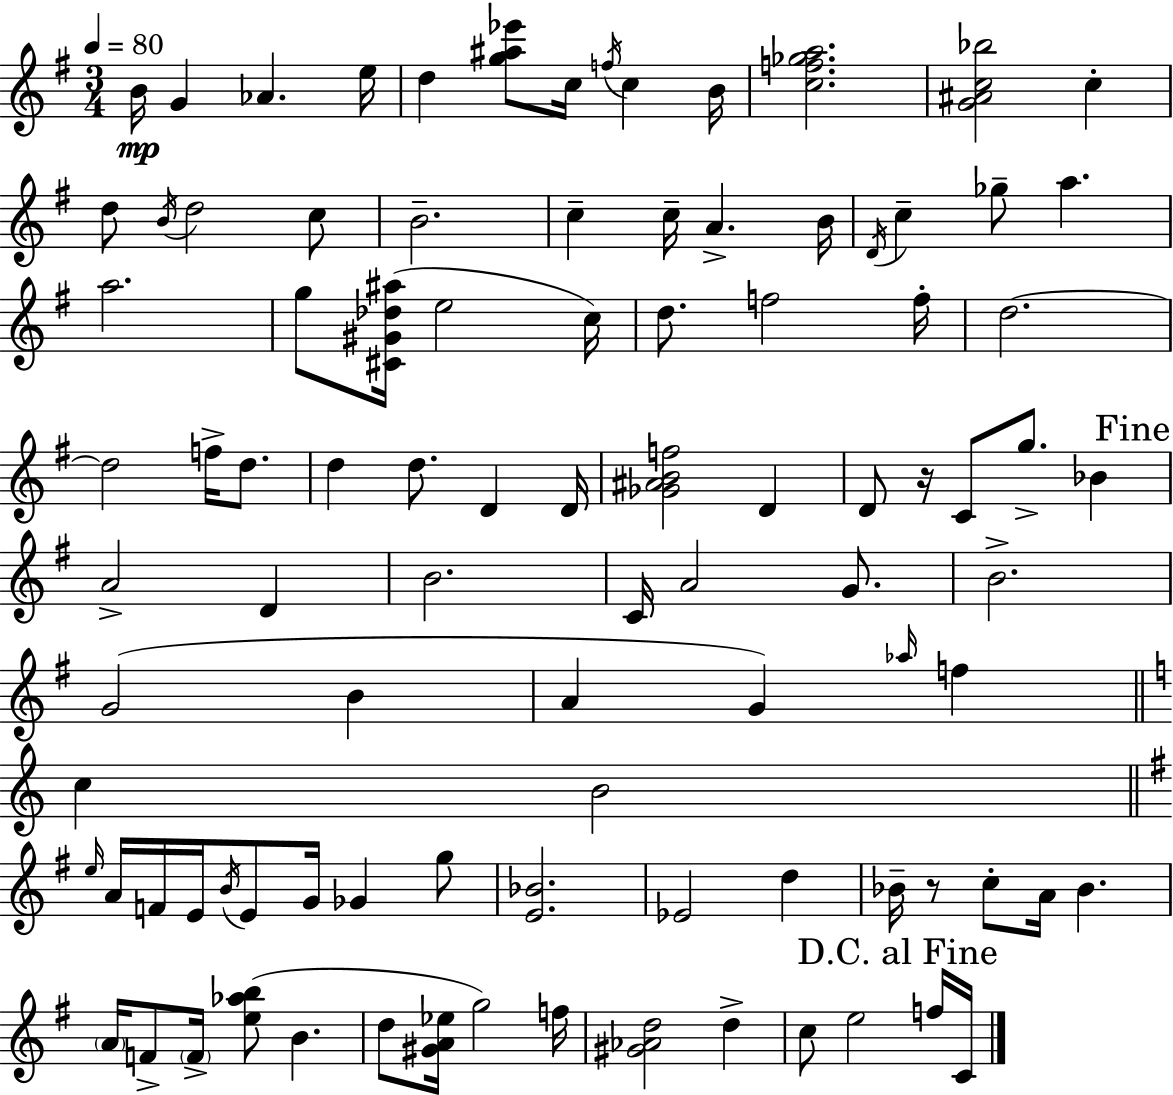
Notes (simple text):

B4/s G4/q Ab4/q. E5/s D5/q [G5,A#5,Eb6]/e C5/s {F5/s} C5/q B4/s [C5,F5,Gb5,A5]/h. [G4,A#4,C5,Bb5]/h C5/q D5/e {B4/s} D5/h C5/e B4/h. C5/q C5/s A4/q. B4/s {D4/s} C5/q Gb5/e A5/q. A5/h. G5/e [C#4,G#4,Db5,A#5]/s E5/h C5/s D5/e. F5/h F5/s D5/h. D5/h F5/s D5/e. D5/q D5/e. D4/q D4/s [Gb4,A#4,B4,F5]/h D4/q D4/e R/s C4/e G5/e. Bb4/q A4/h D4/q B4/h. C4/s A4/h G4/e. B4/h. G4/h B4/q A4/q G4/q {Ab5/s} F5/q C5/q B4/h {E5/s} A4/s F4/s E4/s {B4/s} E4/e G4/s Gb4/q G5/e [E4,Bb4]/h. Eb4/h D5/q Bb4/s R/e C5/e A4/s Bb4/q. A4/s F4/e F4/s [E5,Ab5,B5]/e B4/q. D5/e [G#4,A4,Eb5]/s G5/h F5/s [G#4,Ab4,D5]/h D5/q C5/e E5/h F5/s C4/s